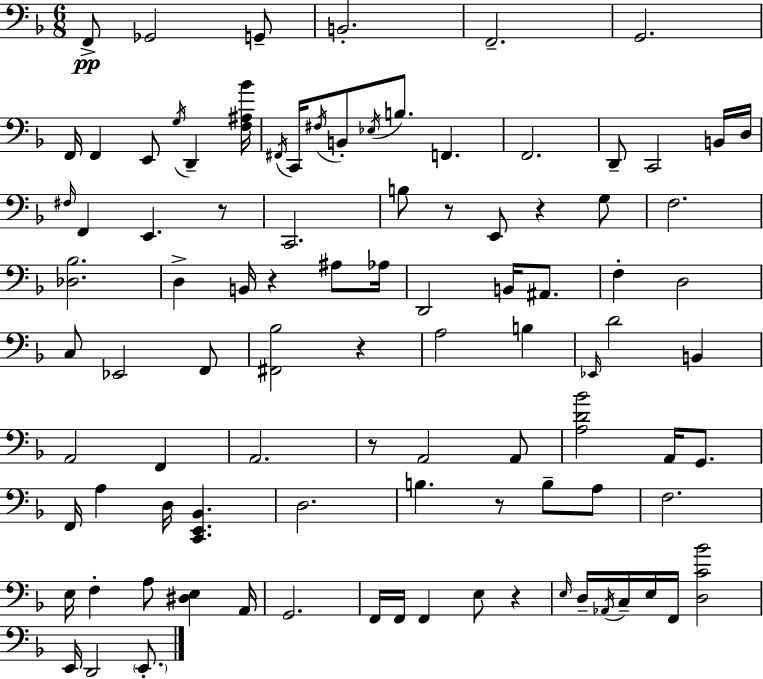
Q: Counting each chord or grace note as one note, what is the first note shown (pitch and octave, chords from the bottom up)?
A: F2